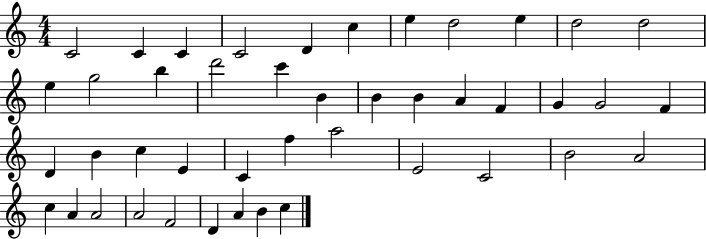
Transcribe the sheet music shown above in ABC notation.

X:1
T:
M:4/4
L:1/8
K:C
C4 C2 C2 | C4 D2 c2 | e2 d4 e2 | d4 d4 |
e2 g4 b2 | d'4 c'2 B2 | B2 B2 A2 F2 | G2 G4 F2 |
D2 B2 c2 E2 | C2 f2 a4 | E4 C4 | B4 A4 |
c2 A2 A4 | A4 F4 | D2 A2 B2 c2 |]